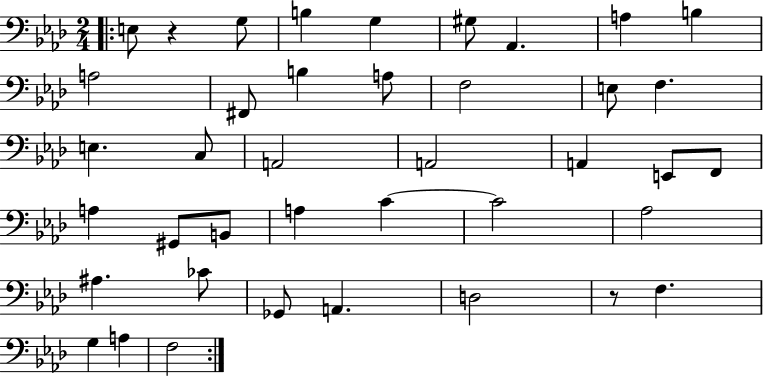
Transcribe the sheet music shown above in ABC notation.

X:1
T:
M:2/4
L:1/8
K:Ab clef=bass
|: =E, z2 G, | =B,2 G,2 | ^G, A,,3 | =A,2 =B,2 |
=A,4 | ^F,, =B,2 =A, | F,4 | =E, F,3 |
=E,3 C, | =A,,4 | =A,,4 | =A,,2 =E,, F,, |
=A,2 ^G,, =B,, | =A,2 C2- | C4 | A,4 |
^A,3 _C | _G,, =A,,3 | =D,4 | z F,3 |
G,2 =A,2 | F,4 :|